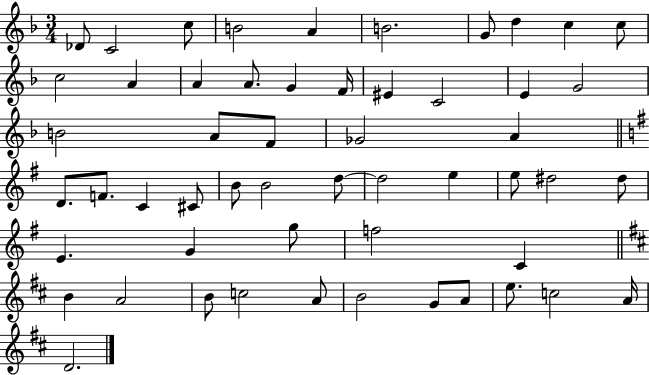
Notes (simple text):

Db4/e C4/h C5/e B4/h A4/q B4/h. G4/e D5/q C5/q C5/e C5/h A4/q A4/q A4/e. G4/q F4/s E#4/q C4/h E4/q G4/h B4/h A4/e F4/e Gb4/h A4/q D4/e. F4/e. C4/q C#4/e B4/e B4/h D5/e D5/h E5/q E5/e D#5/h D#5/e E4/q. G4/q G5/e F5/h C4/q B4/q A4/h B4/e C5/h A4/e B4/h G4/e A4/e E5/e. C5/h A4/s D4/h.